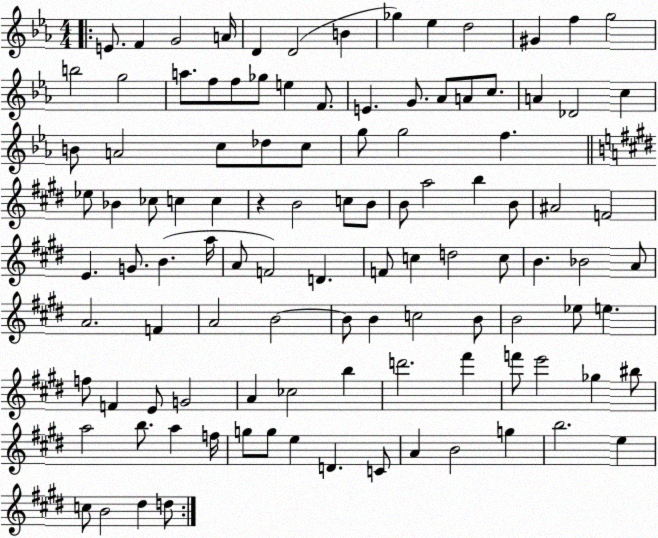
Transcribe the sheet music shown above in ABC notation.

X:1
T:
M:4/4
L:1/8
K:Eb
|: =E3/2 F2 G4 =A/2 | D2 (D4 =B2 | _g2) e2 d4 | ^G2 f2 =g4 |
=b4 g4 | =a3/2 f f _g =e2 F3/2 | =E3 G3/2 A =A c3/2 | =A2 _D4 c2 |
=B =A4 c _d c | g g4 f3 ||
K:E
_e _B2 _c =c2 =c2 | z2 B4 =c B | B a4 b2 B | ^A4 =F4 |
E3 =G3/2 (B3 a/2 | A =F4) =D3 | =F =c2 =d4 =c | B3 _B4 A |
A6 =F2 | A4 B4- | B B2 =c4 B | B4 _e =e3 |
=f =F2 E =G4 | A2 _c4 b2 | =d'6 f'2 | =f' e'4 _g2 ^b |
a4 b3/2 a2 =f/2 | =g =g e2 =D3 =C | A2 B4 =g2 | b6 e2 |
=c B4 d2 =d :|